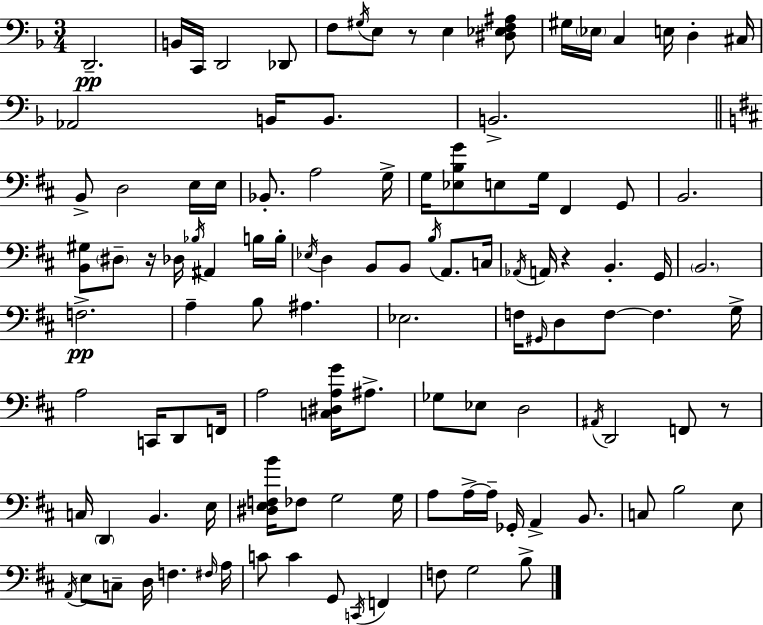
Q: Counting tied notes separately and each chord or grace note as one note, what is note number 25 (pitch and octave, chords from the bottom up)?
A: Bb2